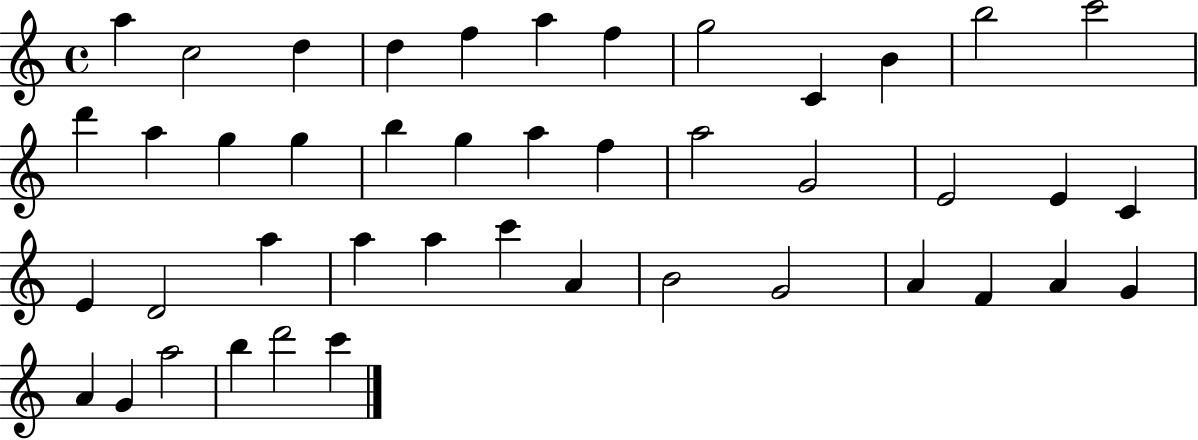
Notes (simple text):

A5/q C5/h D5/q D5/q F5/q A5/q F5/q G5/h C4/q B4/q B5/h C6/h D6/q A5/q G5/q G5/q B5/q G5/q A5/q F5/q A5/h G4/h E4/h E4/q C4/q E4/q D4/h A5/q A5/q A5/q C6/q A4/q B4/h G4/h A4/q F4/q A4/q G4/q A4/q G4/q A5/h B5/q D6/h C6/q